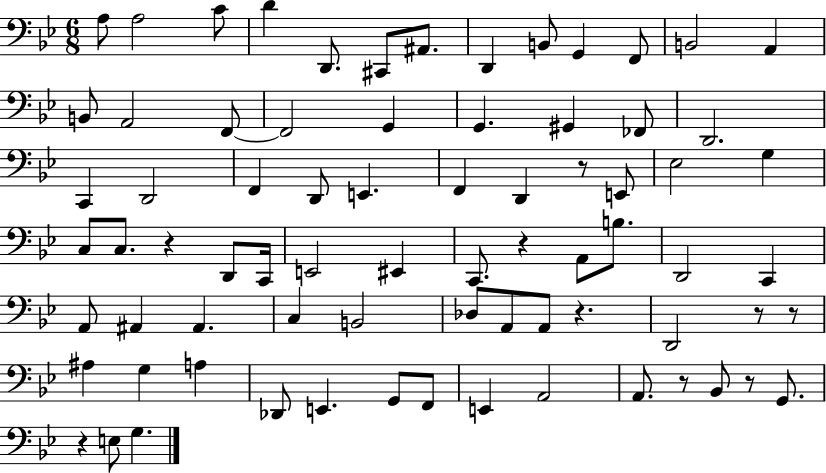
A3/e A3/h C4/e D4/q D2/e. C#2/e A#2/e. D2/q B2/e G2/q F2/e B2/h A2/q B2/e A2/h F2/e F2/h G2/q G2/q. G#2/q Fb2/e D2/h. C2/q D2/h F2/q D2/e E2/q. F2/q D2/q R/e E2/e Eb3/h G3/q C3/e C3/e. R/q D2/e C2/s E2/h E#2/q C2/e. R/q A2/e B3/e. D2/h C2/q A2/e A#2/q A#2/q. C3/q B2/h Db3/e A2/e A2/e R/q. D2/h R/e R/e A#3/q G3/q A3/q Db2/e E2/q. G2/e F2/e E2/q A2/h A2/e. R/e Bb2/e R/e G2/e. R/q E3/e G3/q.